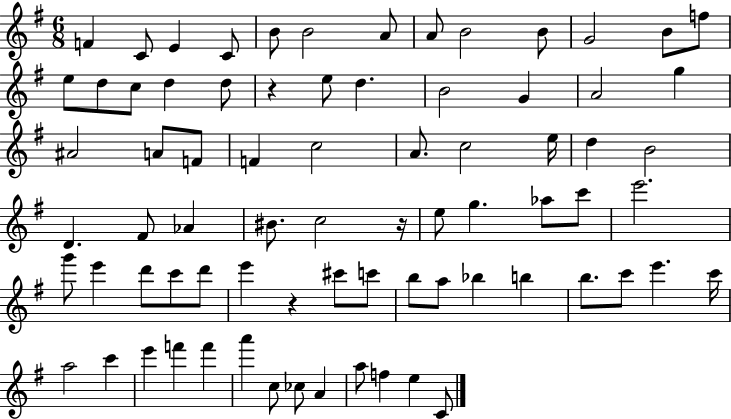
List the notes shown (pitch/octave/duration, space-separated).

F4/q C4/e E4/q C4/e B4/e B4/h A4/e A4/e B4/h B4/e G4/h B4/e F5/e E5/e D5/e C5/e D5/q D5/e R/q E5/e D5/q. B4/h G4/q A4/h G5/q A#4/h A4/e F4/e F4/q C5/h A4/e. C5/h E5/s D5/q B4/h D4/q. F#4/e Ab4/q B#4/e. C5/h R/s E5/e G5/q. Ab5/e C6/e E6/h. G6/e E6/q D6/e C6/e D6/e E6/q R/q C#6/e C6/e B5/e A5/e Bb5/q B5/q B5/e. C6/e E6/q. C6/s A5/h C6/q E6/q F6/q F6/q A6/q C5/e Cb5/e A4/q A5/e F5/q E5/q C4/e